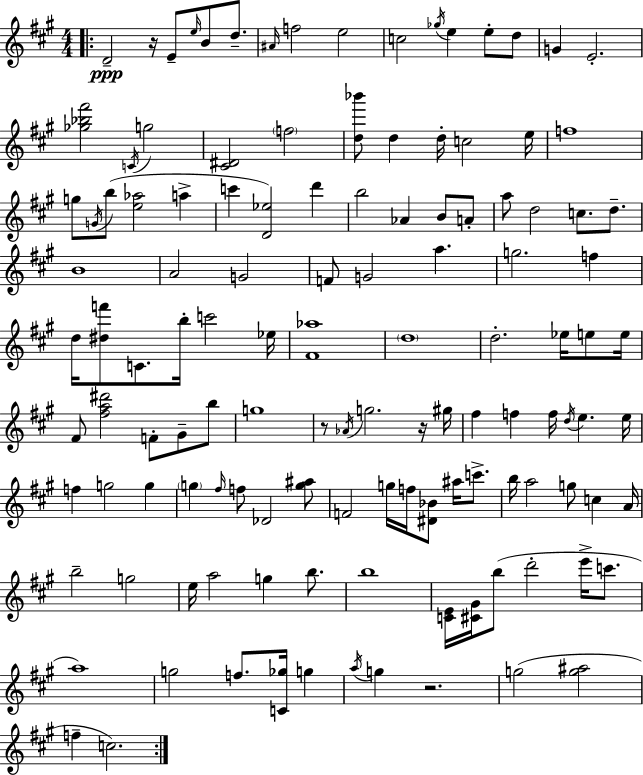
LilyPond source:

{
  \clef treble
  \numericTimeSignature
  \time 4/4
  \key a \major
  \repeat volta 2 { \bar ".|:" d'2--\ppp r16 e'8-- \grace { e''16 } b'8 d''8.-- | \grace { ais'16 } f''2 e''2 | c''2 \acciaccatura { ges''16 } e''4 e''8-. d''8 | g'4 e'2.-. | \break <ges'' bes'' fis'''>2 \acciaccatura { c'16 } g''2 | <cis' dis'>2 \parenthesize f''2 | <d'' bes'''>8 d''4 d''16-. c''2 e''16 | f''1 | \break g''8 \acciaccatura { g'16 } b''8( <e'' aes''>2 a''4-> | c'''4 <d' ees''>2) d'''4 | b''2 aes'4 b'8 a'8-. | a''8 d''2 c''8. d''8.-- | \break b'1 | a'2 g'2 | f'8 g'2 a''4. | g''2. f''4 | \break d''16 <dis'' f'''>8 c'8. b''16-. c'''2 ees''16 | <fis' aes''>1 | \parenthesize d''1 | d''2.-. ees''16 e''8 e''16 | \break fis'8 <fis'' a'' dis'''>2 f'8-. gis'8-- b''8 | g''1 | r8 \acciaccatura { aes'16 } g''2. r16 gis''16 | fis''4 f''4 f''16 \acciaccatura { d''16 } e''4. e''16 | \break f''4 g''2 g''4 | \parenthesize g''4 \grace { fis''16 } f''8 des'2 <g'' ais''>8 | f'2 g''16 f''16 <dis' bes'>8 ais''16 c'''8.-> | b''16 a''2 g''8 c''4 a'16 | \break b''2-- g''2 | e''16 a''2 g''4 b''8. | b''1 | <c' e'>16 <cis' gis'>16 b''8( d'''2-. e'''16-> c'''8. | \break a''1) | g''2 f''8. <c' ges''>16 g''4 | \acciaccatura { a''16 } g''4 r2. | g''2( <g'' ais''>2 | \break f''4-- c''2.) | }
}